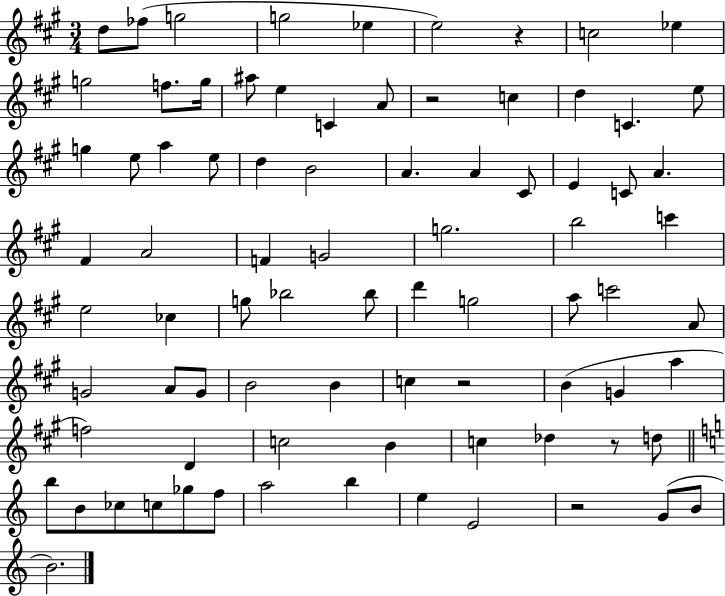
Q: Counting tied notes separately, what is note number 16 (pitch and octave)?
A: C5